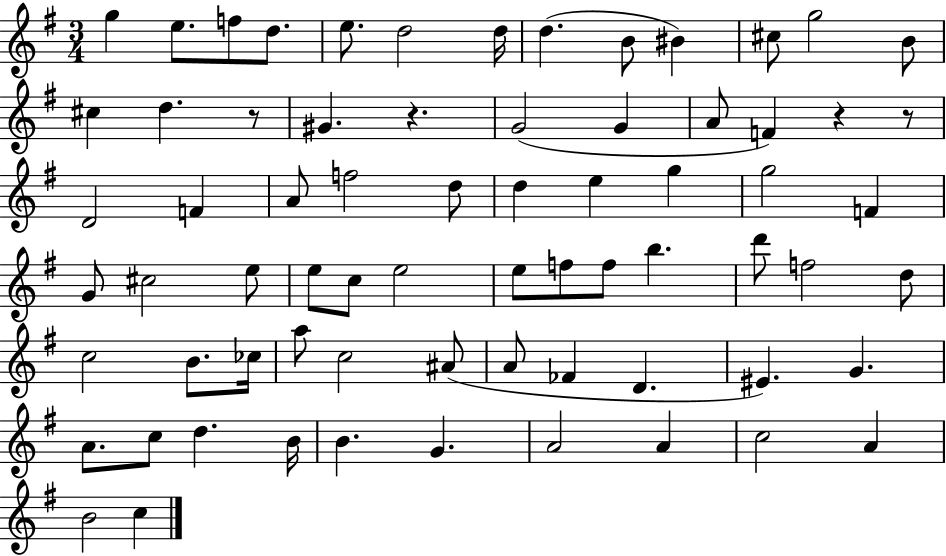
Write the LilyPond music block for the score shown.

{
  \clef treble
  \numericTimeSignature
  \time 3/4
  \key g \major
  g''4 e''8. f''8 d''8. | e''8. d''2 d''16 | d''4.( b'8 bis'4) | cis''8 g''2 b'8 | \break cis''4 d''4. r8 | gis'4. r4. | g'2( g'4 | a'8 f'4) r4 r8 | \break d'2 f'4 | a'8 f''2 d''8 | d''4 e''4 g''4 | g''2 f'4 | \break g'8 cis''2 e''8 | e''8 c''8 e''2 | e''8 f''8 f''8 b''4. | d'''8 f''2 d''8 | \break c''2 b'8. ces''16 | a''8 c''2 ais'8( | a'8 fes'4 d'4. | eis'4.) g'4. | \break a'8. c''8 d''4. b'16 | b'4. g'4. | a'2 a'4 | c''2 a'4 | \break b'2 c''4 | \bar "|."
}